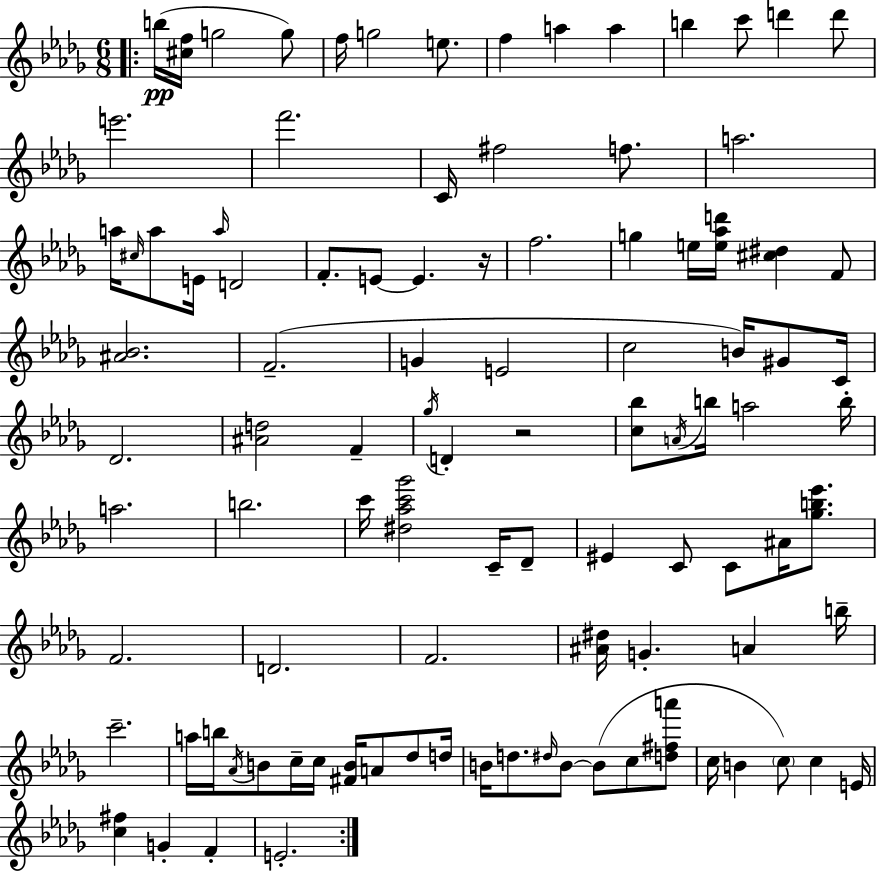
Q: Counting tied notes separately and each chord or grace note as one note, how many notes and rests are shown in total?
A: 100